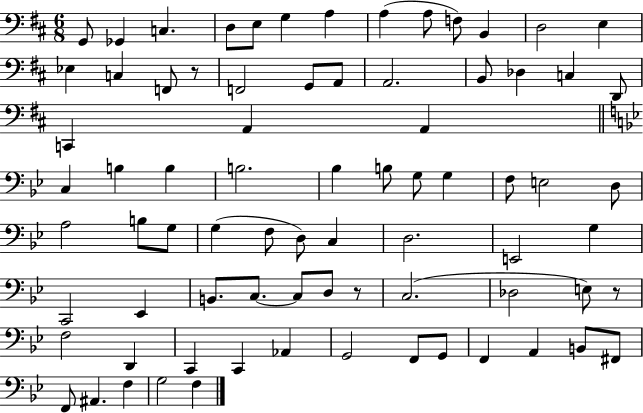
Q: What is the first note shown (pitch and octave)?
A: G2